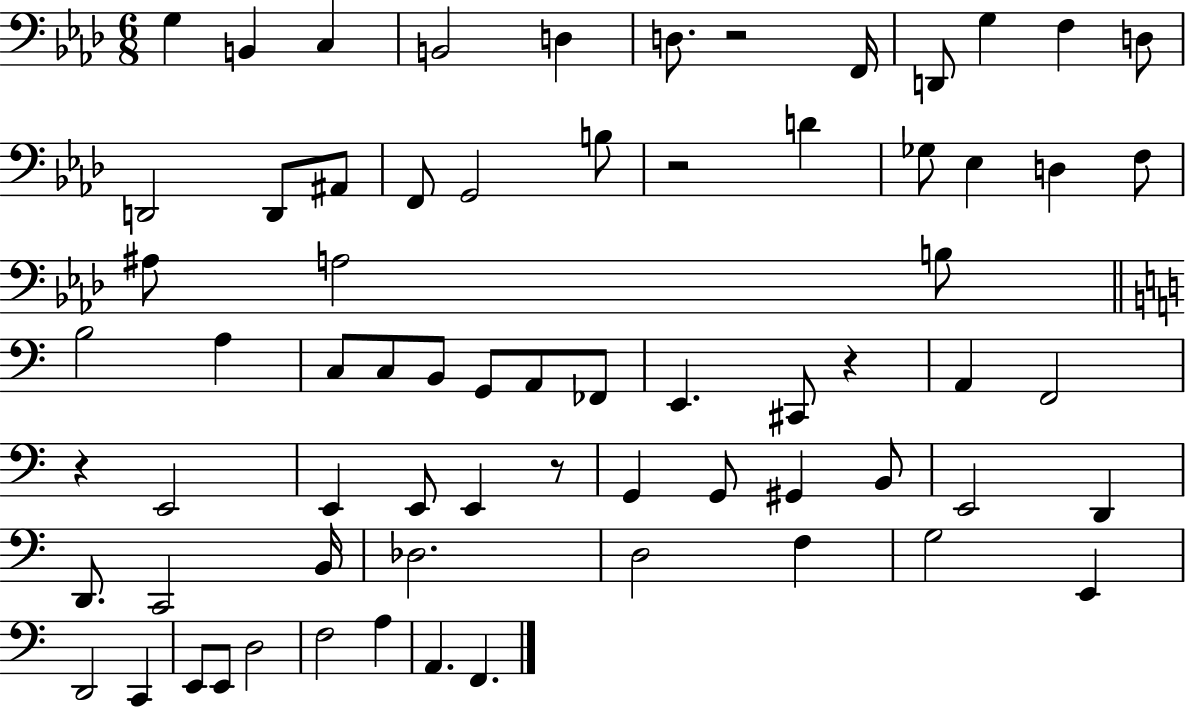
G3/q B2/q C3/q B2/h D3/q D3/e. R/h F2/s D2/e G3/q F3/q D3/e D2/h D2/e A#2/e F2/e G2/h B3/e R/h D4/q Gb3/e Eb3/q D3/q F3/e A#3/e A3/h B3/e B3/h A3/q C3/e C3/e B2/e G2/e A2/e Fb2/e E2/q. C#2/e R/q A2/q F2/h R/q E2/h E2/q E2/e E2/q R/e G2/q G2/e G#2/q B2/e E2/h D2/q D2/e. C2/h B2/s Db3/h. D3/h F3/q G3/h E2/q D2/h C2/q E2/e E2/e D3/h F3/h A3/q A2/q. F2/q.